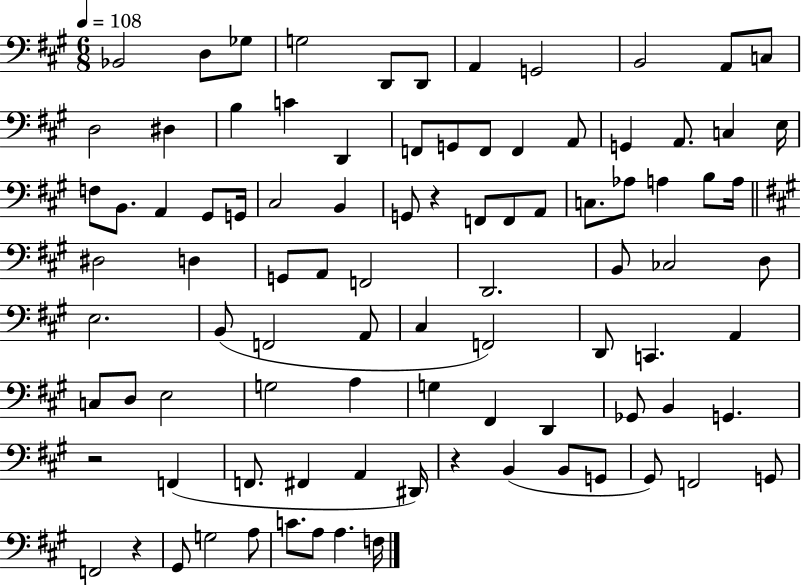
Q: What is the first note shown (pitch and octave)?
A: Bb2